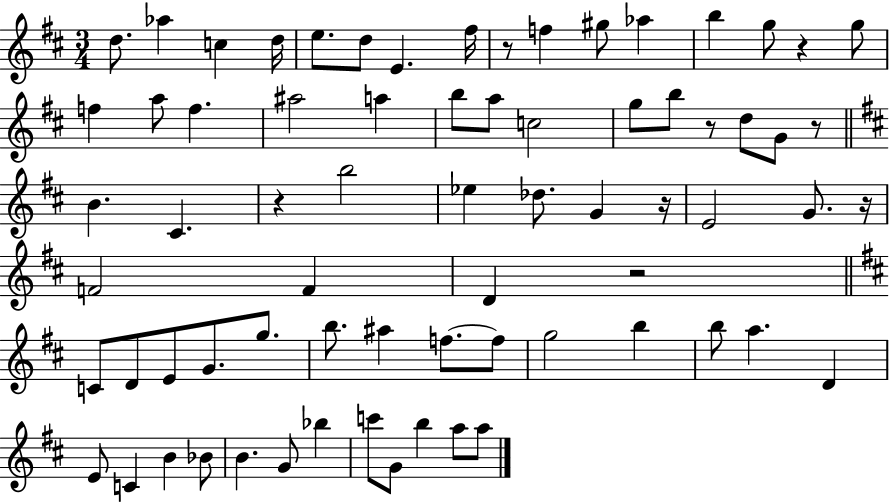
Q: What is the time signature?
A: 3/4